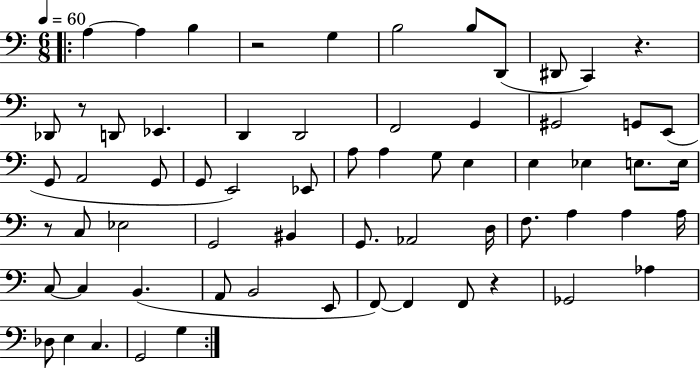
A3/q A3/q B3/q R/h G3/q B3/h B3/e D2/e D#2/e C2/q R/q. Db2/e R/e D2/e Eb2/q. D2/q D2/h F2/h G2/q G#2/h G2/e E2/e G2/e A2/h G2/e G2/e E2/h Eb2/e A3/e A3/q G3/e E3/q E3/q Eb3/q E3/e. E3/s R/e C3/e Eb3/h G2/h B#2/q G2/e. Ab2/h D3/s F3/e. A3/q A3/q A3/s C3/e C3/q B2/q. A2/e B2/h E2/e F2/e F2/q F2/e R/q Gb2/h Ab3/q Db3/e E3/q C3/q. G2/h G3/q